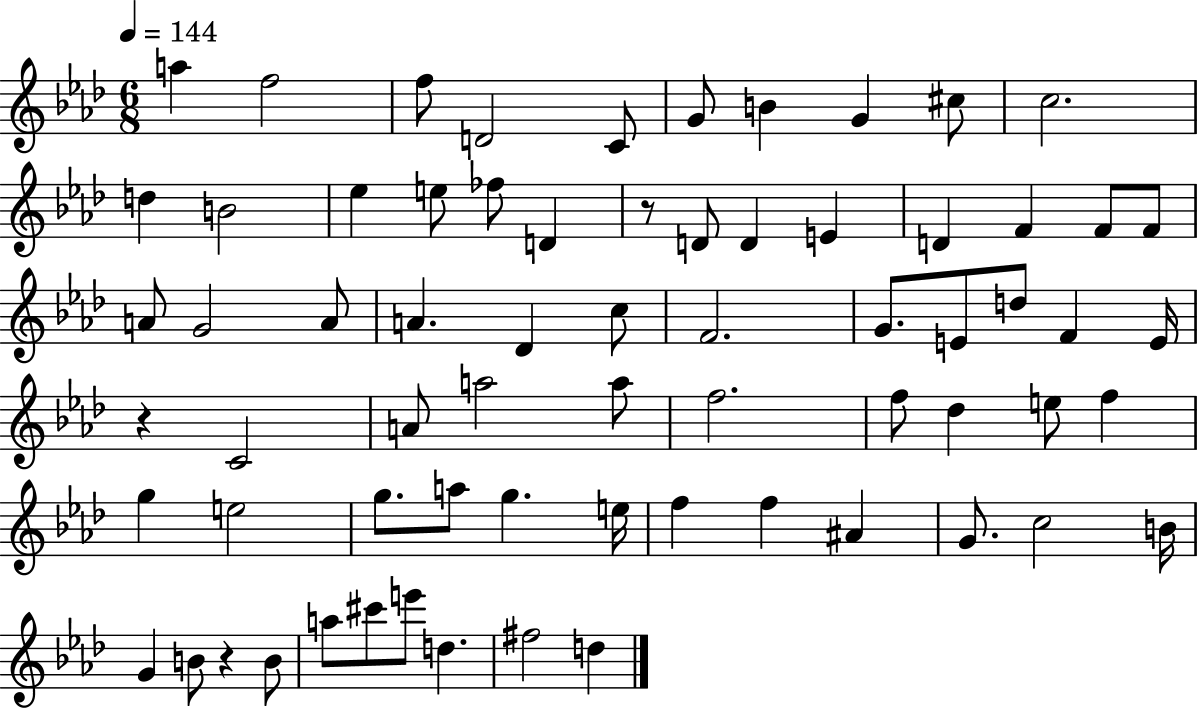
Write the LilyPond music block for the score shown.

{
  \clef treble
  \numericTimeSignature
  \time 6/8
  \key aes \major
  \tempo 4 = 144
  a''4 f''2 | f''8 d'2 c'8 | g'8 b'4 g'4 cis''8 | c''2. | \break d''4 b'2 | ees''4 e''8 fes''8 d'4 | r8 d'8 d'4 e'4 | d'4 f'4 f'8 f'8 | \break a'8 g'2 a'8 | a'4. des'4 c''8 | f'2. | g'8. e'8 d''8 f'4 e'16 | \break r4 c'2 | a'8 a''2 a''8 | f''2. | f''8 des''4 e''8 f''4 | \break g''4 e''2 | g''8. a''8 g''4. e''16 | f''4 f''4 ais'4 | g'8. c''2 b'16 | \break g'4 b'8 r4 b'8 | a''8 cis'''8 e'''8 d''4. | fis''2 d''4 | \bar "|."
}